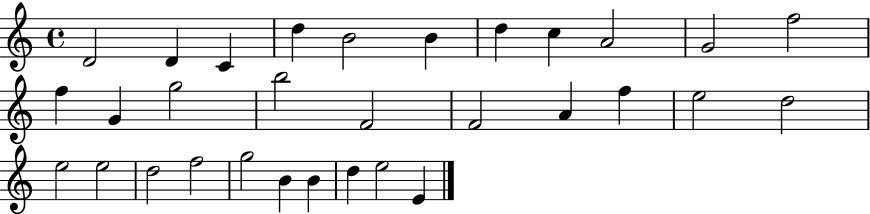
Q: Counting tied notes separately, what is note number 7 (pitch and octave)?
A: D5